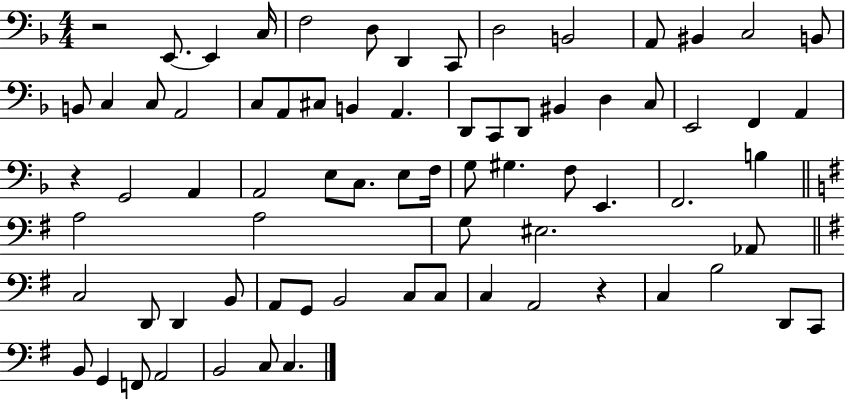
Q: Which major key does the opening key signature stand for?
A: F major